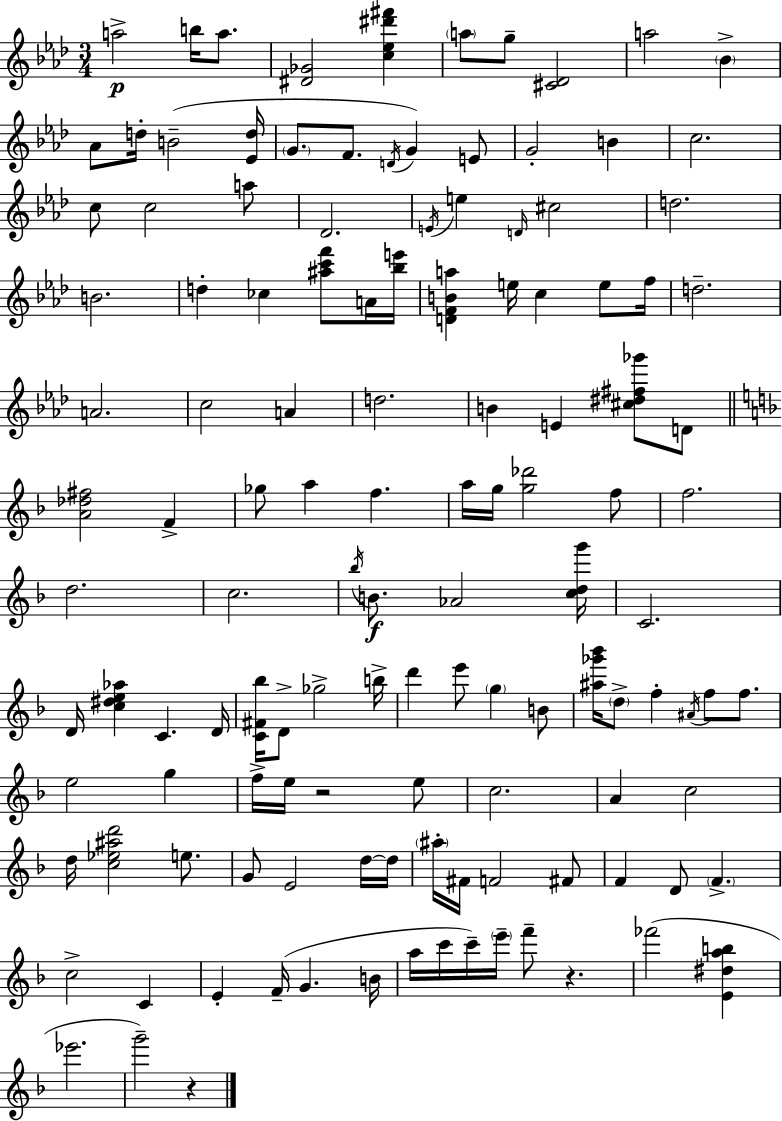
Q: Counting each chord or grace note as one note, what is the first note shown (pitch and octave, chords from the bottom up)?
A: A5